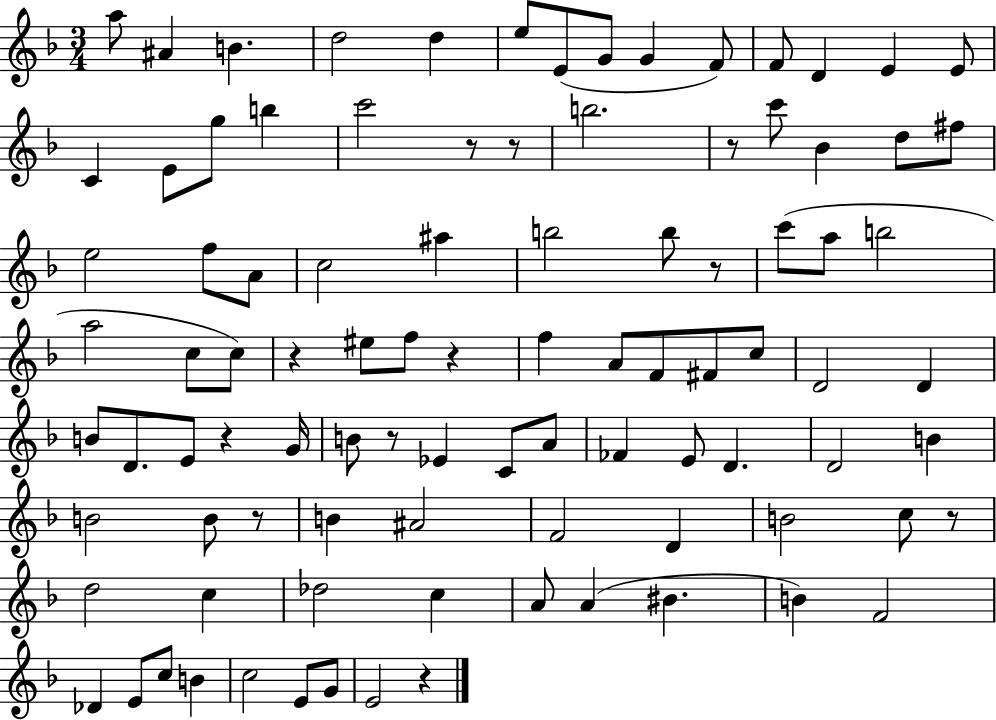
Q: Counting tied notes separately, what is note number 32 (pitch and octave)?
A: C6